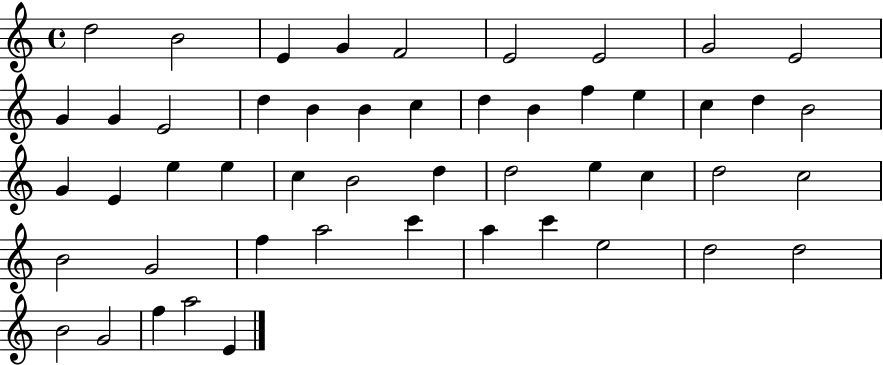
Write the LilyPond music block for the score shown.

{
  \clef treble
  \time 4/4
  \defaultTimeSignature
  \key c \major
  d''2 b'2 | e'4 g'4 f'2 | e'2 e'2 | g'2 e'2 | \break g'4 g'4 e'2 | d''4 b'4 b'4 c''4 | d''4 b'4 f''4 e''4 | c''4 d''4 b'2 | \break g'4 e'4 e''4 e''4 | c''4 b'2 d''4 | d''2 e''4 c''4 | d''2 c''2 | \break b'2 g'2 | f''4 a''2 c'''4 | a''4 c'''4 e''2 | d''2 d''2 | \break b'2 g'2 | f''4 a''2 e'4 | \bar "|."
}